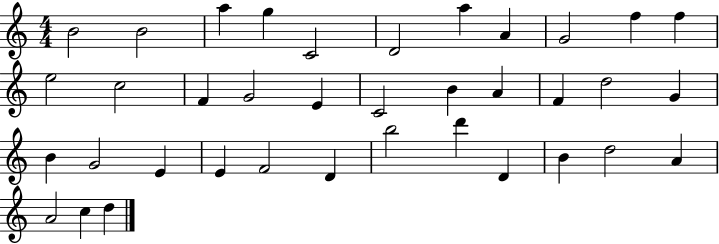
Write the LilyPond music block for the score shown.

{
  \clef treble
  \numericTimeSignature
  \time 4/4
  \key c \major
  b'2 b'2 | a''4 g''4 c'2 | d'2 a''4 a'4 | g'2 f''4 f''4 | \break e''2 c''2 | f'4 g'2 e'4 | c'2 b'4 a'4 | f'4 d''2 g'4 | \break b'4 g'2 e'4 | e'4 f'2 d'4 | b''2 d'''4 d'4 | b'4 d''2 a'4 | \break a'2 c''4 d''4 | \bar "|."
}